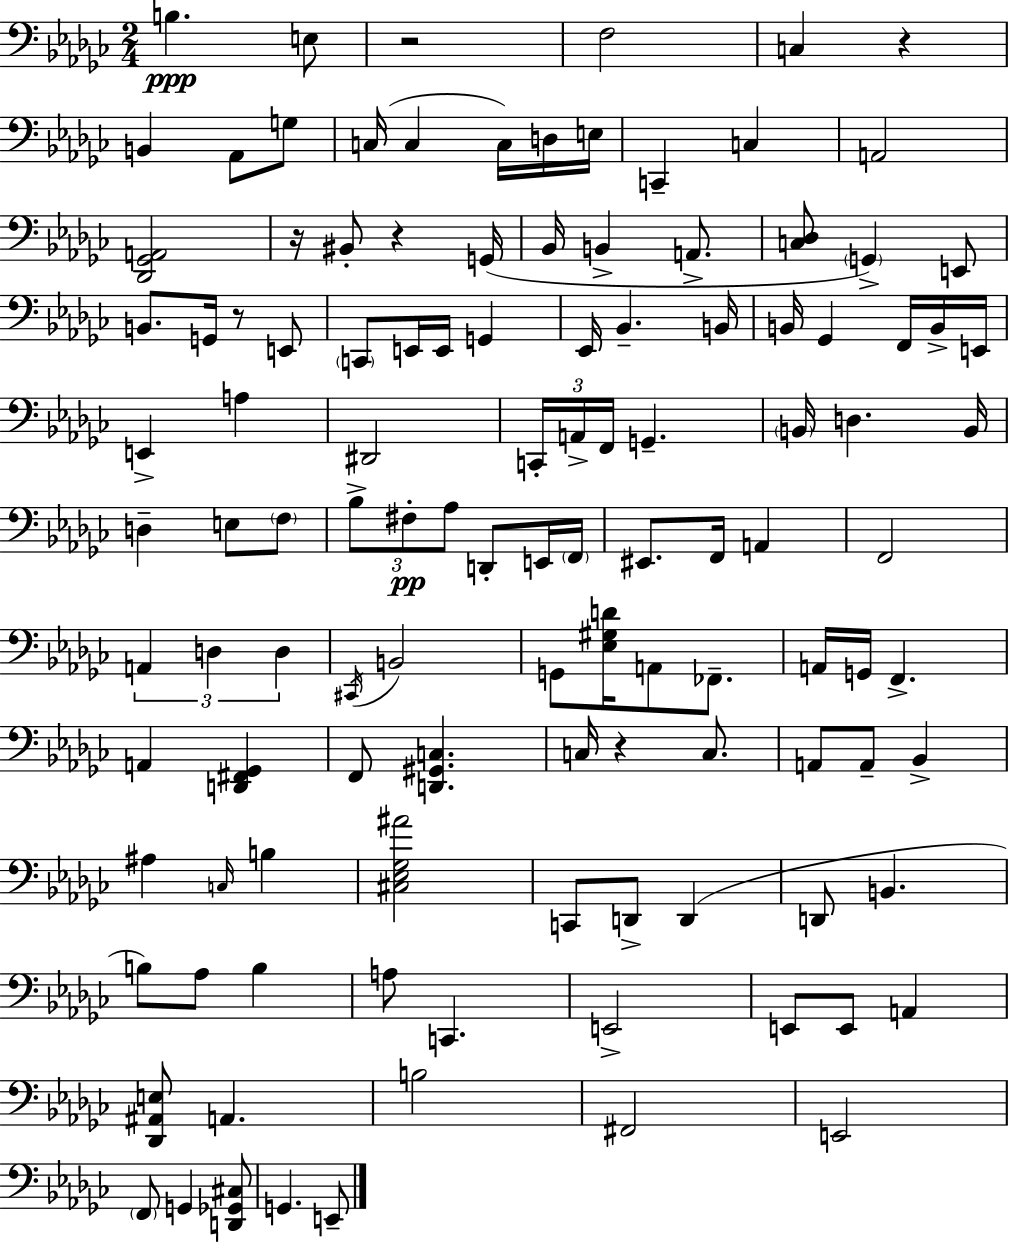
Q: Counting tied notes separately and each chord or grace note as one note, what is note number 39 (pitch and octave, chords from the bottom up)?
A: E2